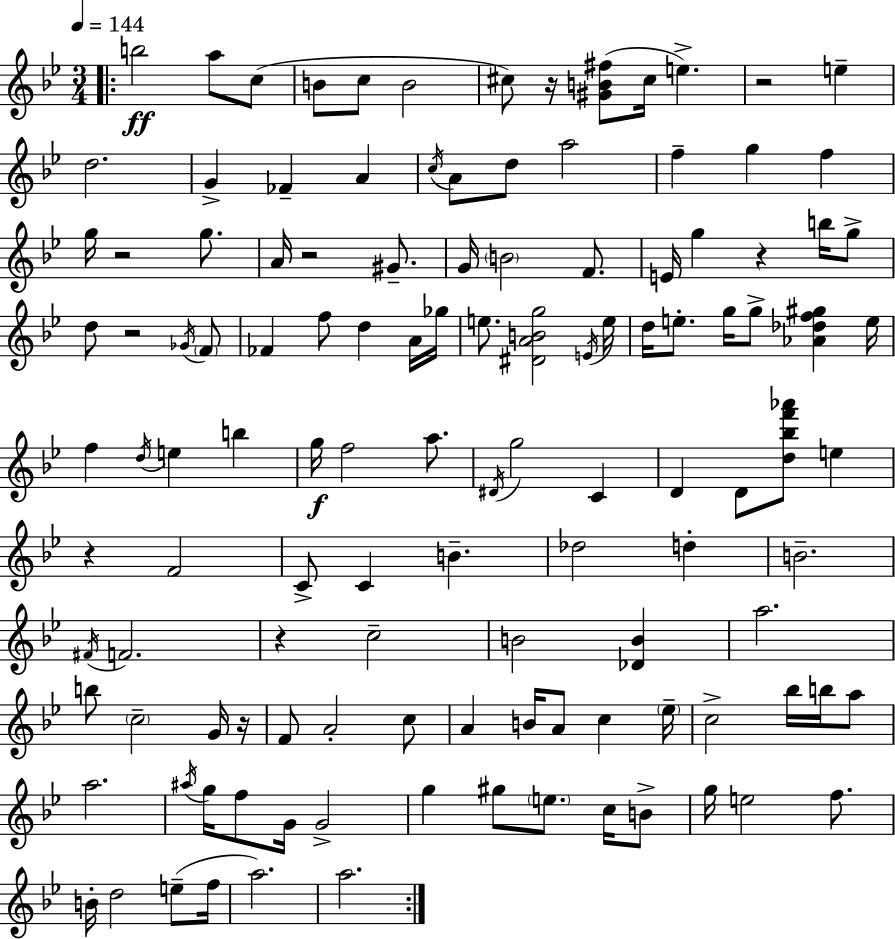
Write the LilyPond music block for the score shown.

{
  \clef treble
  \numericTimeSignature
  \time 3/4
  \key bes \major
  \tempo 4 = 144
  \repeat volta 2 { \bar ".|:" b''2\ff a''8 c''8( | b'8 c''8 b'2 | cis''8) r16 <gis' b' fis''>8( cis''16 e''4.->) | r2 e''4-- | \break d''2. | g'4-> fes'4-- a'4 | \acciaccatura { c''16 } a'8 d''8 a''2 | f''4-- g''4 f''4 | \break g''16 r2 g''8. | a'16 r2 gis'8.-- | g'16 \parenthesize b'2 f'8. | e'16 g''4 r4 b''16 g''8-> | \break d''8 r2 \acciaccatura { ges'16 } \parenthesize f'8 | fes'4 f''8 d''4 a'16 ges''16 | e''8. <dis' a' b' g''>2 \acciaccatura { e'16 } e''16 | d''16 e''8.-. g''16 g''8-> <aes' des'' f'' gis''>4 e''16 | \break f''4 \acciaccatura { d''16 } e''4 b''4 | g''16\f f''2 a''8. | \acciaccatura { dis'16 } g''2 c'4 | d'4 d'8 <d'' bes'' f''' aes'''>8 e''4 | \break r4 f'2 | c'8-> c'4 b'4.-- | des''2 d''4-. | b'2.-- | \break \acciaccatura { fis'16 } f'2. | r4 c''2-- | b'2 <des' b'>4 | a''2. | \break b''8 \parenthesize c''2-- g'16 r16 | f'8 a'2-. c''8 | a'4 b'16 a'8 c''4 \parenthesize ees''16-- | c''2-> bes''16 b''16 a''8 | \break a''2. | \acciaccatura { ais''16 } g''16 f''8 g'16 g'2-> | g''4 gis''8 \parenthesize e''8. c''16 b'8-> | g''16 e''2 f''8. | \break b'16-. d''2 e''8--( f''16 | a''2.) | a''2. | }
}